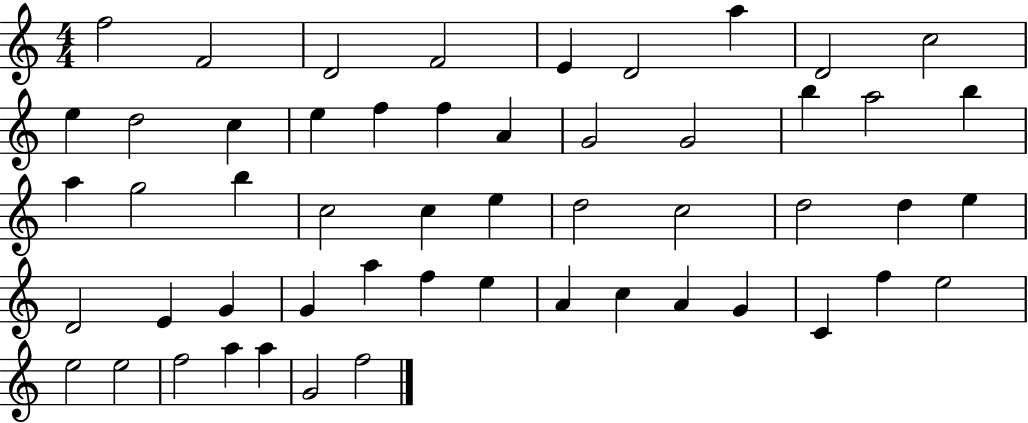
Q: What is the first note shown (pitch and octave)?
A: F5